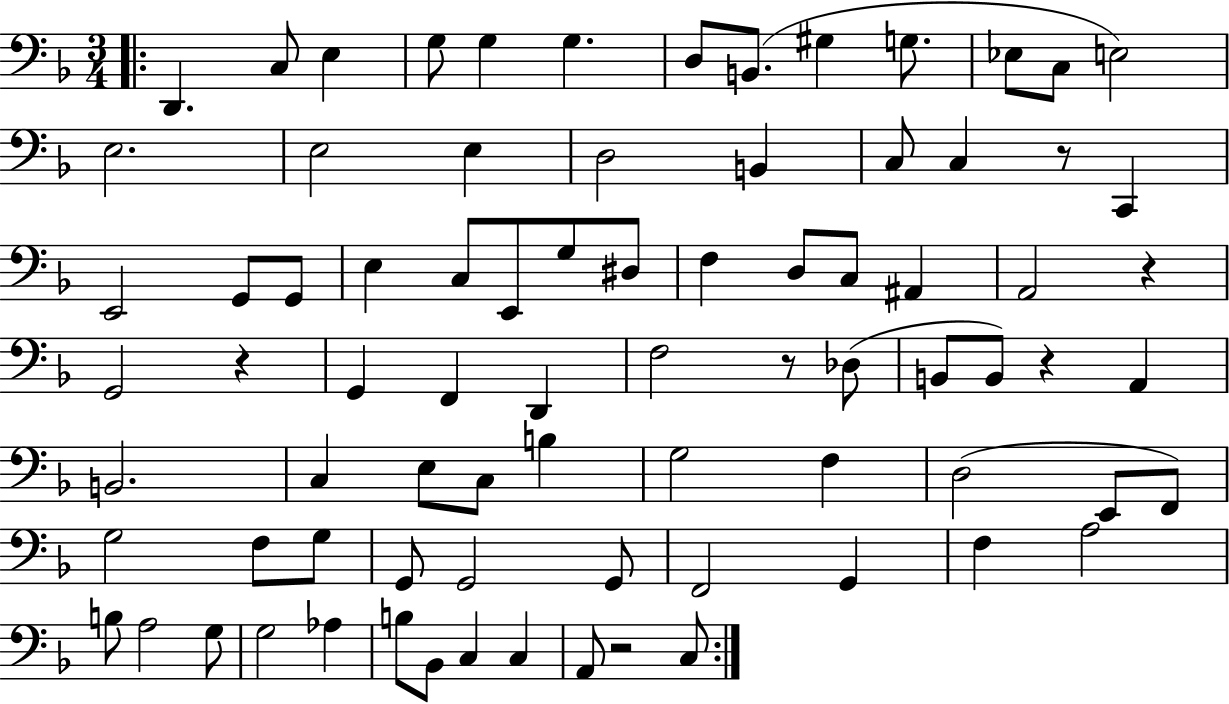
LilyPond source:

{
  \clef bass
  \numericTimeSignature
  \time 3/4
  \key f \major
  \repeat volta 2 { \bar ".|:" d,4. c8 e4 | g8 g4 g4. | d8 b,8.( gis4 g8. | ees8 c8 e2) | \break e2. | e2 e4 | d2 b,4 | c8 c4 r8 c,4 | \break e,2 g,8 g,8 | e4 c8 e,8 g8 dis8 | f4 d8 c8 ais,4 | a,2 r4 | \break g,2 r4 | g,4 f,4 d,4 | f2 r8 des8( | b,8 b,8) r4 a,4 | \break b,2. | c4 e8 c8 b4 | g2 f4 | d2( e,8 f,8) | \break g2 f8 g8 | g,8 g,2 g,8 | f,2 g,4 | f4 a2 | \break b8 a2 g8 | g2 aes4 | b8 bes,8 c4 c4 | a,8 r2 c8 | \break }
}